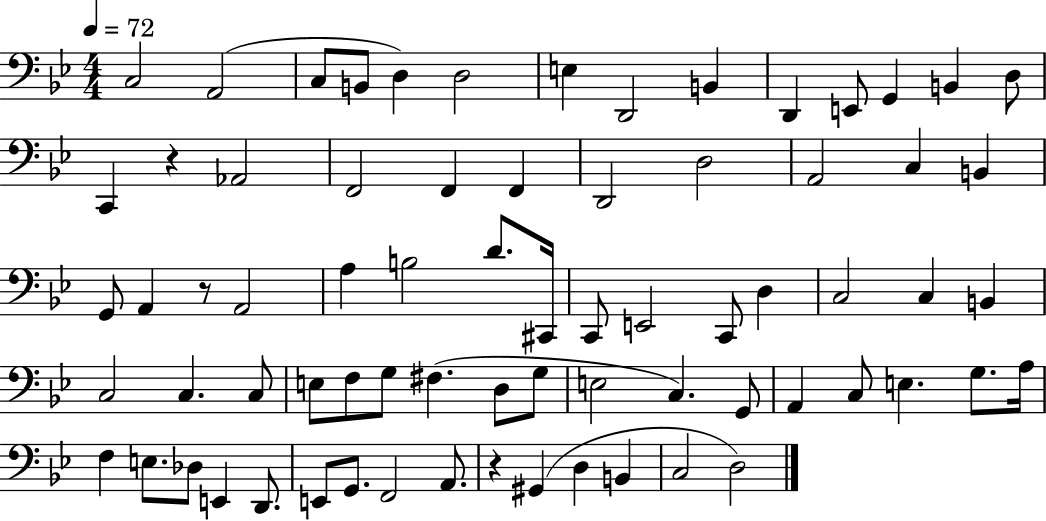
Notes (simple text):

C3/h A2/h C3/e B2/e D3/q D3/h E3/q D2/h B2/q D2/q E2/e G2/q B2/q D3/e C2/q R/q Ab2/h F2/h F2/q F2/q D2/h D3/h A2/h C3/q B2/q G2/e A2/q R/e A2/h A3/q B3/h D4/e. C#2/s C2/e E2/h C2/e D3/q C3/h C3/q B2/q C3/h C3/q. C3/e E3/e F3/e G3/e F#3/q. D3/e G3/e E3/h C3/q. G2/e A2/q C3/e E3/q. G3/e. A3/s F3/q E3/e. Db3/e E2/q D2/e. E2/e G2/e. F2/h A2/e. R/q G#2/q D3/q B2/q C3/h D3/h